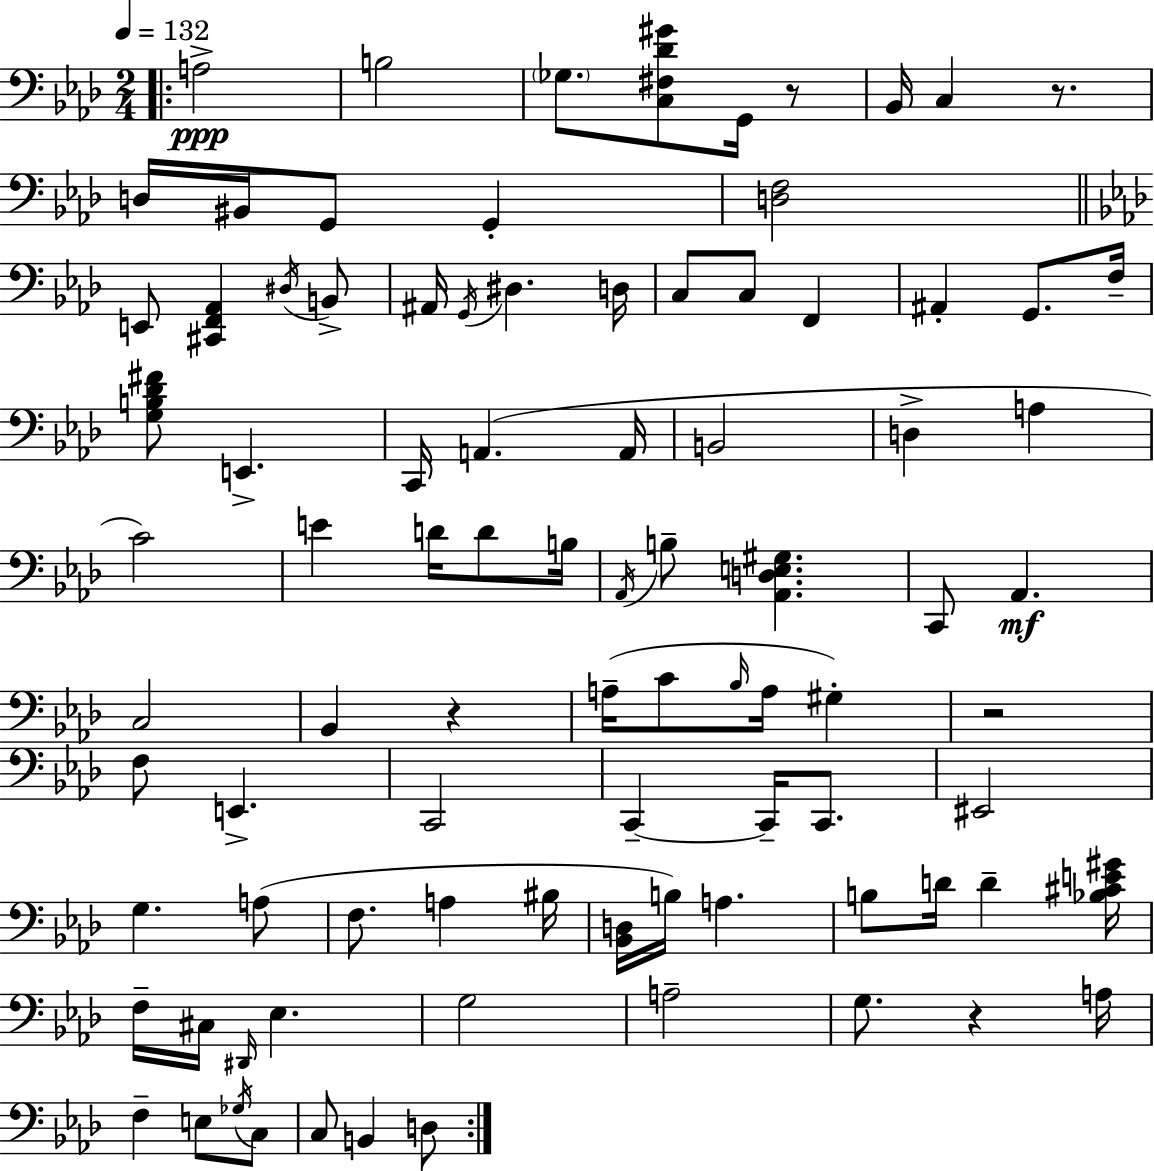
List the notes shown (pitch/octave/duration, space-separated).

A3/h B3/h Gb3/e. [C3,F#3,Db4,G#4]/e G2/s R/e Bb2/s C3/q R/e. D3/s B#2/s G2/e G2/q [D3,F3]/h E2/e [C#2,F2,Ab2]/q {D#3/s} B2/e A#2/s {G2/s} D#3/q. D3/s C3/e C3/e F2/q A#2/q G2/e. F3/s [G3,B3,Db4,F#4]/e E2/q. C2/s A2/q. A2/s B2/h D3/q A3/q C4/h E4/q D4/s D4/e B3/s {Ab2/s} B3/e [Ab2,D3,E3,G#3]/q. C2/e Ab2/q. C3/h Bb2/q R/q A3/s C4/e {Bb3/s} A3/s G#3/q R/h F3/e E2/q. C2/h C2/q C2/s C2/e. E#2/h G3/q. A3/e F3/e. A3/q B#3/s [Bb2,D3]/s B3/s A3/q. B3/e D4/s D4/q [Bb3,C#4,E4,G#4]/s F3/s C#3/s {D#2/s} Eb3/q. G3/h A3/h G3/e. R/q A3/s F3/q E3/e {Gb3/s} C3/e C3/e B2/q D3/e